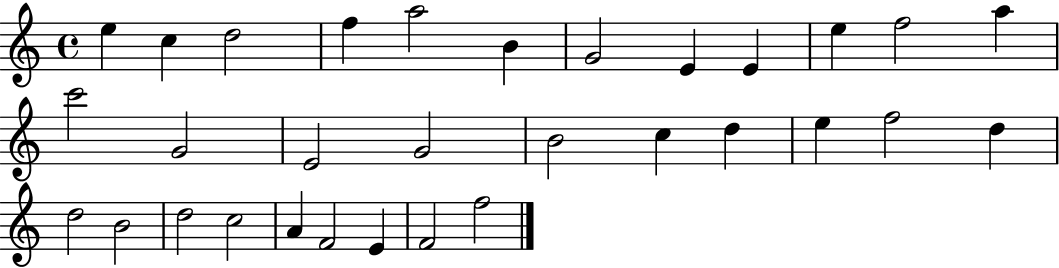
E5/q C5/q D5/h F5/q A5/h B4/q G4/h E4/q E4/q E5/q F5/h A5/q C6/h G4/h E4/h G4/h B4/h C5/q D5/q E5/q F5/h D5/q D5/h B4/h D5/h C5/h A4/q F4/h E4/q F4/h F5/h